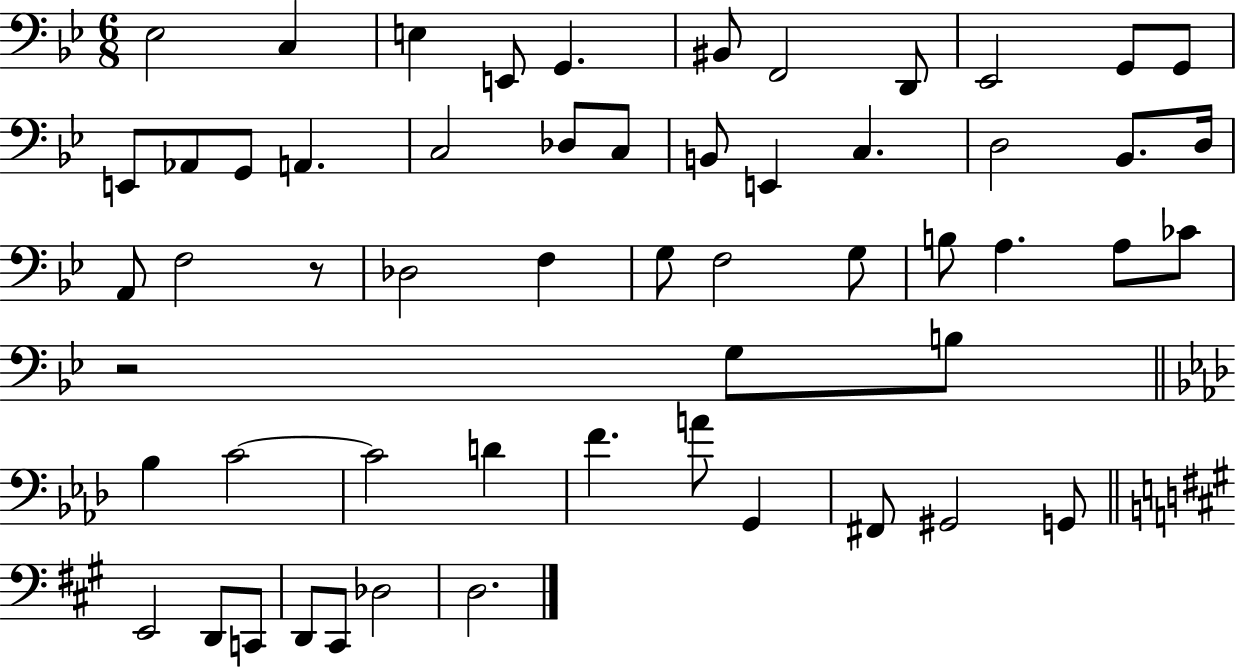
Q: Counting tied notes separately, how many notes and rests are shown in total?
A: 56